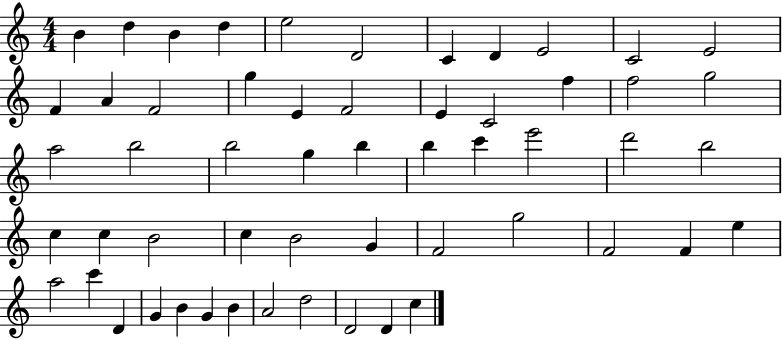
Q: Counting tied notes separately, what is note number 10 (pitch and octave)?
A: C4